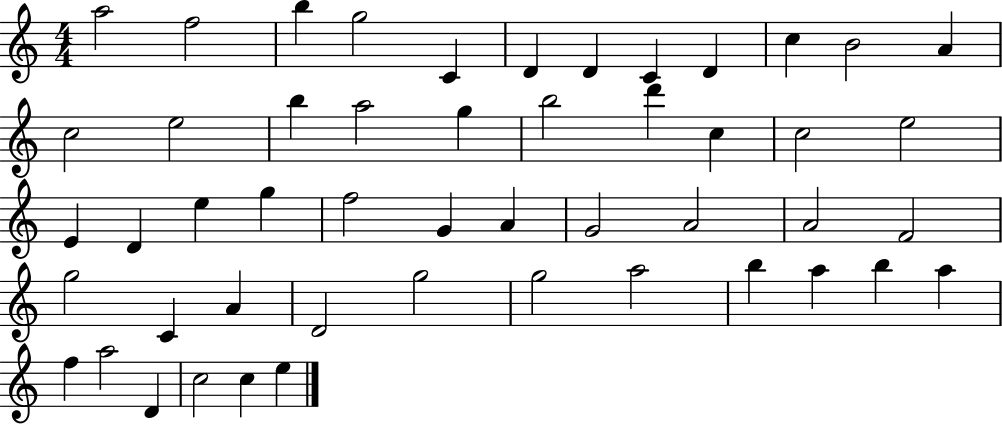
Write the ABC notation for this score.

X:1
T:
M:4/4
L:1/8
K:C
a4 f4 | b2 g4 C2 | D2 D2 C2 D2 | c2 B4 A2 |
c4 e4 | b2 a4 g2 | b4 d'2 c2 | c4 e4 |
E2 D2 e2 g2 | f4 G2 A2 | G4 A4 | A4 F4 |
g4 C2 A2 | D4 g4 | g4 a4 | b2 a2 b2 a2 |
f2 a4 D2 | c4 c2 e2 |]